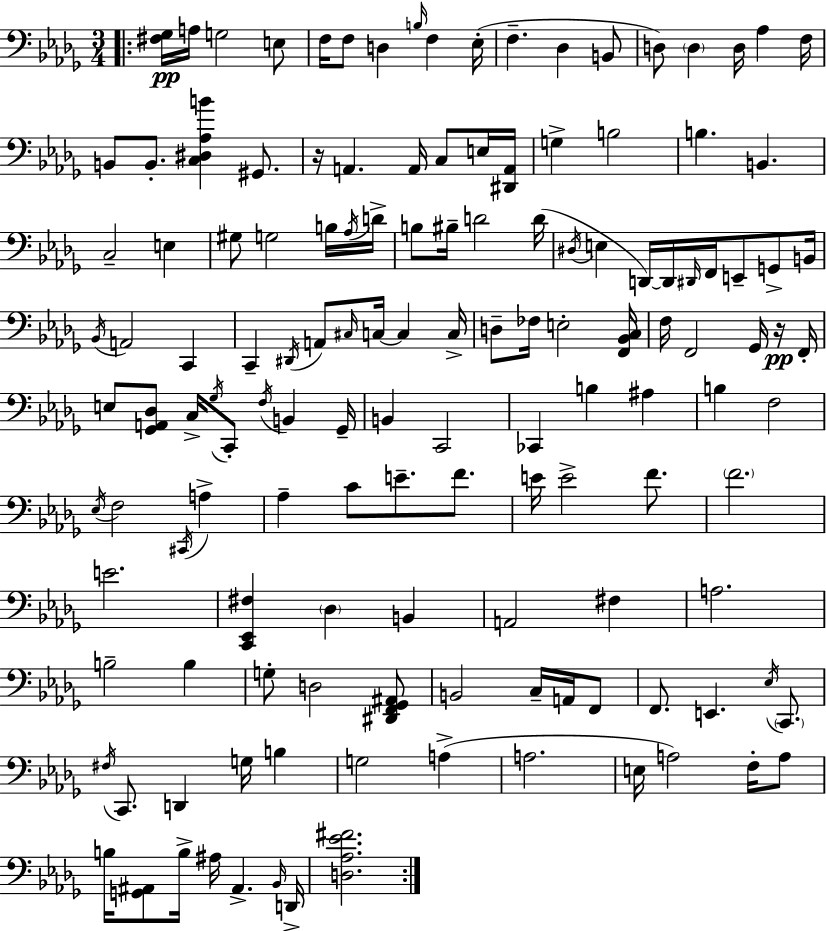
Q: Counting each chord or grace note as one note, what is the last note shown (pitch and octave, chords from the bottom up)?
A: [D3,Ab3,Eb4,F#4]